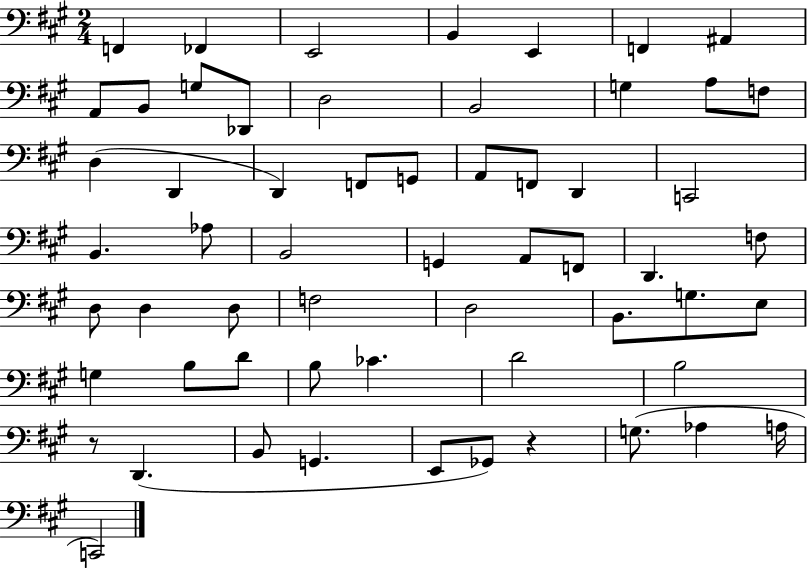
F2/q Fb2/q E2/h B2/q E2/q F2/q A#2/q A2/e B2/e G3/e Db2/e D3/h B2/h G3/q A3/e F3/e D3/q D2/q D2/q F2/e G2/e A2/e F2/e D2/q C2/h B2/q. Ab3/e B2/h G2/q A2/e F2/e D2/q. F3/e D3/e D3/q D3/e F3/h D3/h B2/e. G3/e. E3/e G3/q B3/e D4/e B3/e Cb4/q. D4/h B3/h R/e D2/q. B2/e G2/q. E2/e Gb2/e R/q G3/e. Ab3/q A3/s C2/h